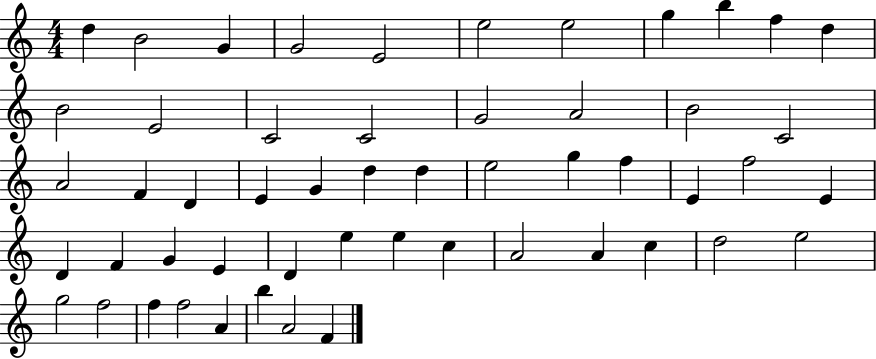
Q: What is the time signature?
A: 4/4